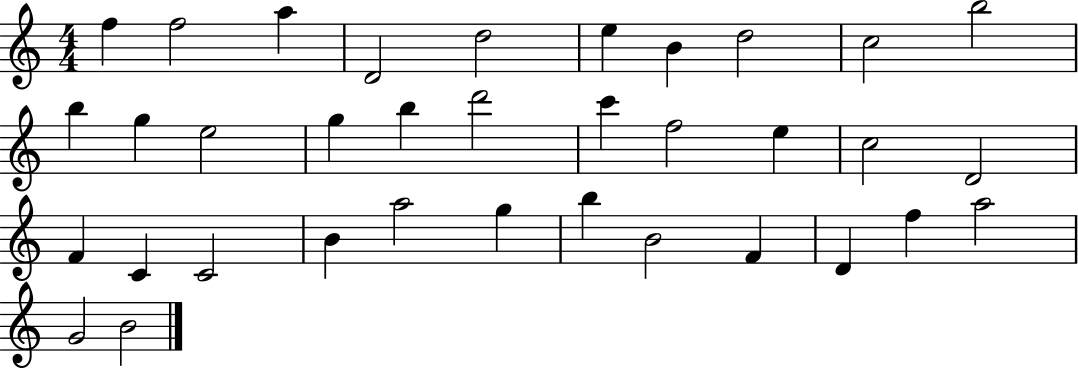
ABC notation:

X:1
T:
M:4/4
L:1/8
K:C
f2 f4 a2 | D4 d4 | e2 B2 d4 | c4 b4 |
b2 g2 e4 | g2 b2 d'4 | c'2 f4 e2 | c4 D4 |
F2 C2 C4 | B2 a4 g2 | b2 B4 F2 | D2 f2 a4 |
G4 B4 |]